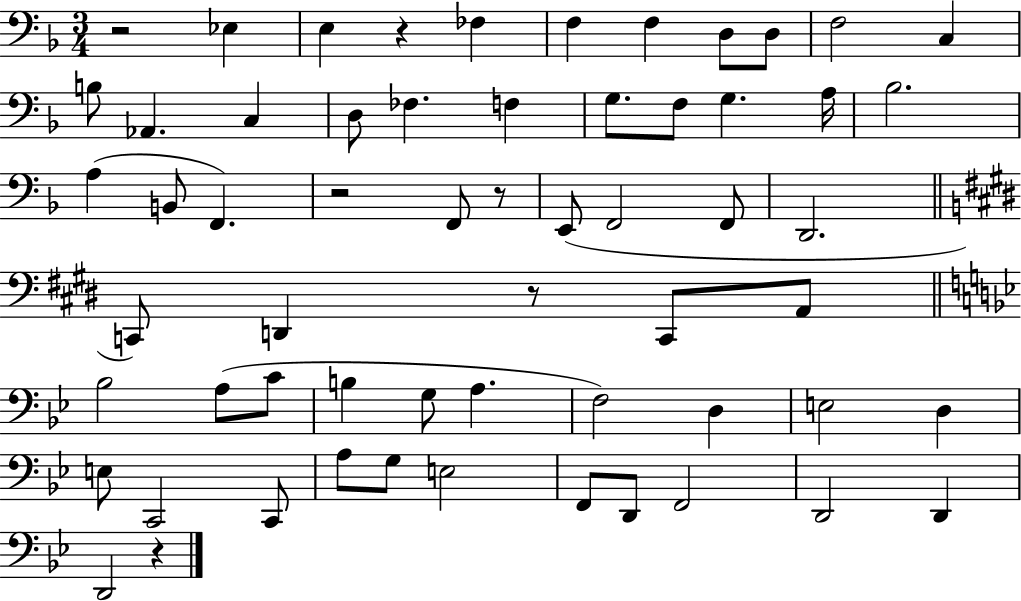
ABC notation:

X:1
T:
M:3/4
L:1/8
K:F clef=bass
z4 _E,2 | E,2 z2 _F,2 | F,2 F,2 D, D, | F,4 C,2 |
=B, _A,,3 C,2 | D, _F,3 =F,2 | G,3/2 F, G,3 A,/2 | B,6 |
(A,2 =B,, F,,3) | z4 F,, z | (E,, F,,4 F,, | D,,6 ||
K:E clef=bass
=C,,) =D,,2 z =C,, A,, ||
K:Bb clef=bass
B,4 (A, C | =B,2 G, A,3 | F,4) D,2 | =E,4 D,2 |
=E, C,,4 C,, | A, G, =E,4 | F,, D,, F,,4 | D,,4 D,,2 |
D,,4 z2 |]